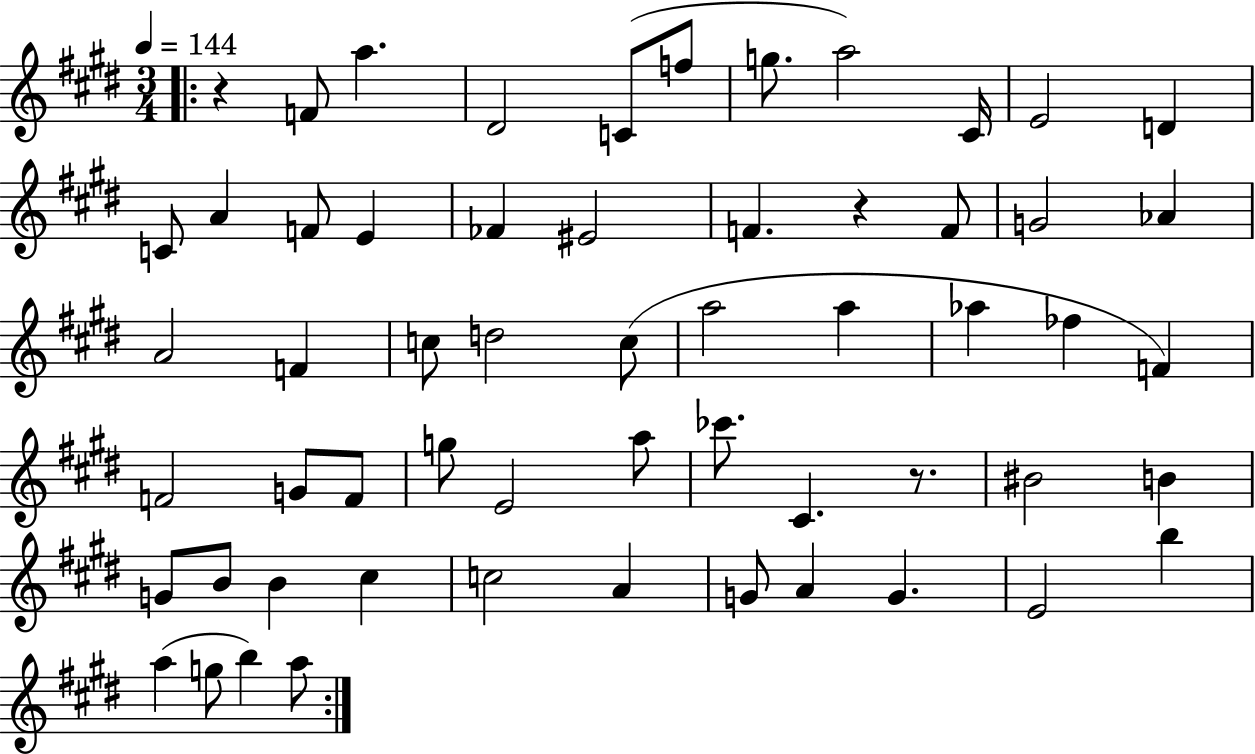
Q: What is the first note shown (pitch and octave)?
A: F4